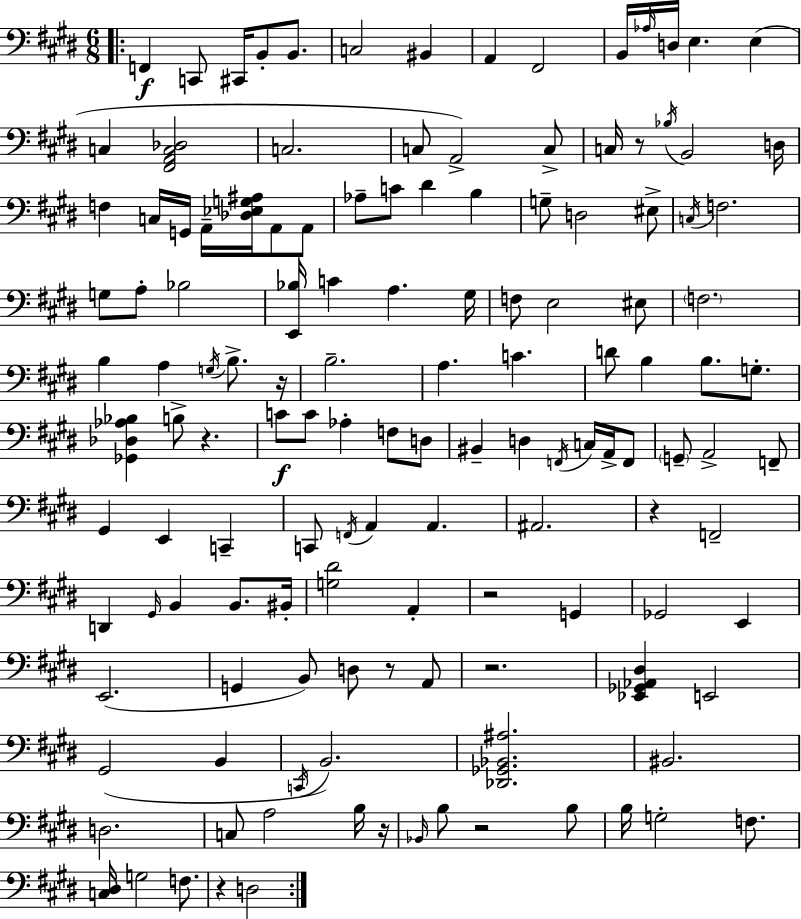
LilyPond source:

{
  \clef bass
  \numericTimeSignature
  \time 6/8
  \key e \major
  \repeat volta 2 { \bar ".|:" f,4\f c,8 cis,16 b,8-. b,8. | c2 bis,4 | a,4 fis,2 | b,16 \grace { aes16 } d16 e4. e4( | \break c4 <fis, a, c des>2 | c2. | c8 a,2->) c8-> | c16 r8 \acciaccatura { bes16 } b,2 d16 | \break f4 c16 g,16 a,16-- <des ees g ais>16 a,8 a,8 | aes8-- c'8 dis'4 b4 | g8-- d2 eis8-> | \acciaccatura { c16 } f2. | \break g8 a8-. bes2 | <e, bes>16 c'4 a4. gis16 | f8 e2 eis8 | \parenthesize f2. | \break b4 a4 \acciaccatura { g16 } b8.-> r16 | b2.-- | a4. c'4. | d'8 b4 b8. g8.-. | \break <ges, des aes bes>4 b8-> r4. | c'8\f c'8 aes4-. f8 d8 | bis,4-- d4 \acciaccatura { f,16 } c16 a,16-> f,8 | \parenthesize g,8-- a,2-> f,8-- | \break gis,4 e,4 c,4-- | c,8 \acciaccatura { f,16 } a,4 a,4. | ais,2. | r4 f,2-- | \break d,4 \grace { gis,16 } b,4 b,8. bis,16-. | <g dis'>2 a,4-. | r2 g,4 | ges,2 e,4 | \break e,2.( | g,4 b,8) d8 r8 a,8 | r2. | <ees, ges, aes, dis>4 e,2 | \break gis,2( b,4 | \acciaccatura { c,16 }) b,2. | <des, ges, bes, ais>2. | bis,2. | \break d2. | c8 a2 b16 r16 | \grace { bes,16 } b8 r2 b8 | b16 g2-. f8. | \break <c dis>16 g2 f8. | r4 d2 | }
}